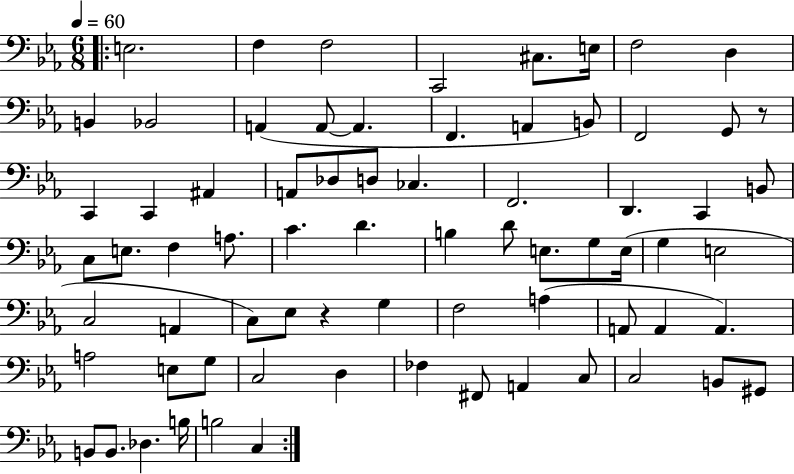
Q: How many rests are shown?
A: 2